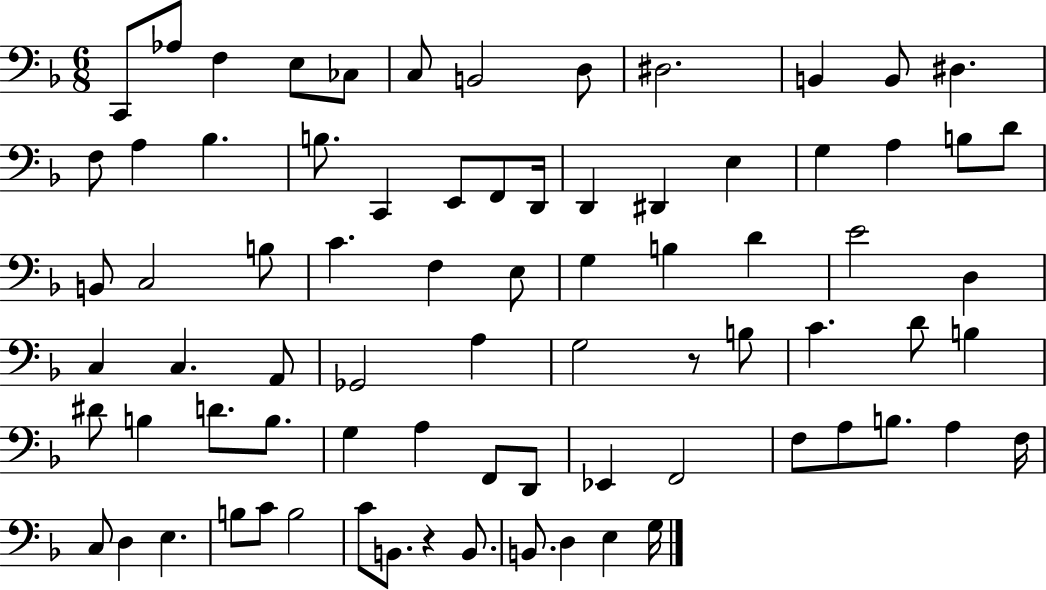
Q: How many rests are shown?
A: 2